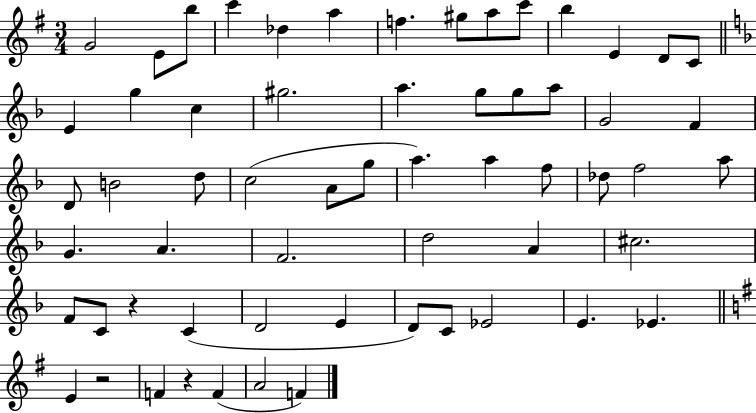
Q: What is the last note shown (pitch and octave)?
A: F4